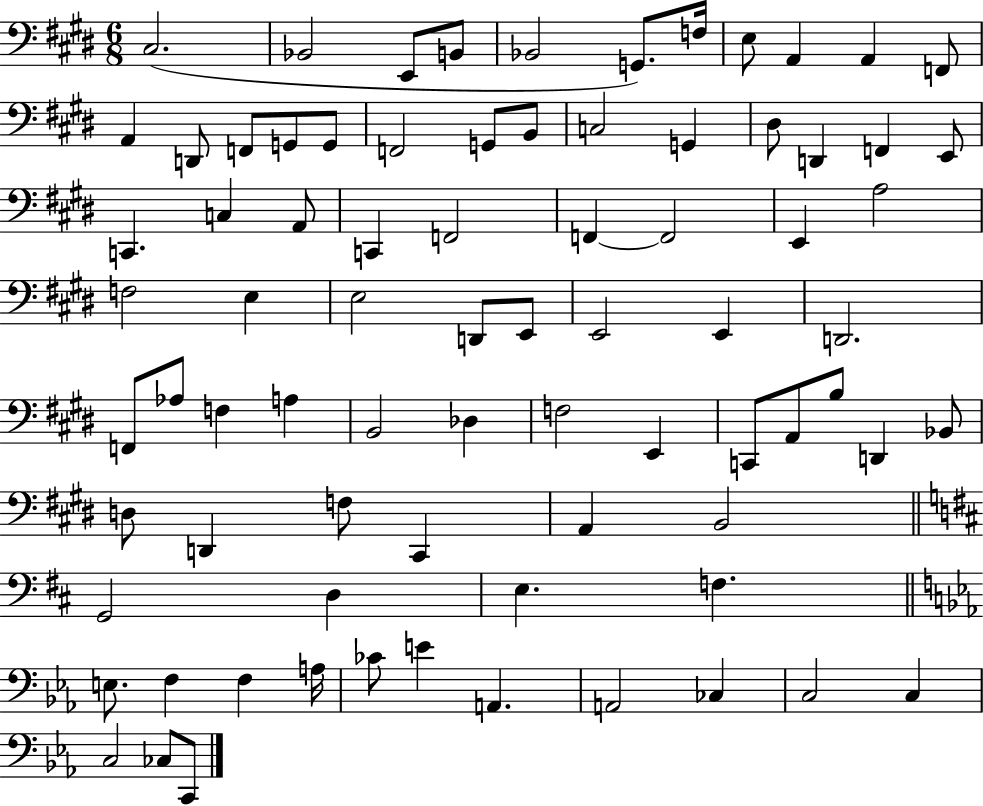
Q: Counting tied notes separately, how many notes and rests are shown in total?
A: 79